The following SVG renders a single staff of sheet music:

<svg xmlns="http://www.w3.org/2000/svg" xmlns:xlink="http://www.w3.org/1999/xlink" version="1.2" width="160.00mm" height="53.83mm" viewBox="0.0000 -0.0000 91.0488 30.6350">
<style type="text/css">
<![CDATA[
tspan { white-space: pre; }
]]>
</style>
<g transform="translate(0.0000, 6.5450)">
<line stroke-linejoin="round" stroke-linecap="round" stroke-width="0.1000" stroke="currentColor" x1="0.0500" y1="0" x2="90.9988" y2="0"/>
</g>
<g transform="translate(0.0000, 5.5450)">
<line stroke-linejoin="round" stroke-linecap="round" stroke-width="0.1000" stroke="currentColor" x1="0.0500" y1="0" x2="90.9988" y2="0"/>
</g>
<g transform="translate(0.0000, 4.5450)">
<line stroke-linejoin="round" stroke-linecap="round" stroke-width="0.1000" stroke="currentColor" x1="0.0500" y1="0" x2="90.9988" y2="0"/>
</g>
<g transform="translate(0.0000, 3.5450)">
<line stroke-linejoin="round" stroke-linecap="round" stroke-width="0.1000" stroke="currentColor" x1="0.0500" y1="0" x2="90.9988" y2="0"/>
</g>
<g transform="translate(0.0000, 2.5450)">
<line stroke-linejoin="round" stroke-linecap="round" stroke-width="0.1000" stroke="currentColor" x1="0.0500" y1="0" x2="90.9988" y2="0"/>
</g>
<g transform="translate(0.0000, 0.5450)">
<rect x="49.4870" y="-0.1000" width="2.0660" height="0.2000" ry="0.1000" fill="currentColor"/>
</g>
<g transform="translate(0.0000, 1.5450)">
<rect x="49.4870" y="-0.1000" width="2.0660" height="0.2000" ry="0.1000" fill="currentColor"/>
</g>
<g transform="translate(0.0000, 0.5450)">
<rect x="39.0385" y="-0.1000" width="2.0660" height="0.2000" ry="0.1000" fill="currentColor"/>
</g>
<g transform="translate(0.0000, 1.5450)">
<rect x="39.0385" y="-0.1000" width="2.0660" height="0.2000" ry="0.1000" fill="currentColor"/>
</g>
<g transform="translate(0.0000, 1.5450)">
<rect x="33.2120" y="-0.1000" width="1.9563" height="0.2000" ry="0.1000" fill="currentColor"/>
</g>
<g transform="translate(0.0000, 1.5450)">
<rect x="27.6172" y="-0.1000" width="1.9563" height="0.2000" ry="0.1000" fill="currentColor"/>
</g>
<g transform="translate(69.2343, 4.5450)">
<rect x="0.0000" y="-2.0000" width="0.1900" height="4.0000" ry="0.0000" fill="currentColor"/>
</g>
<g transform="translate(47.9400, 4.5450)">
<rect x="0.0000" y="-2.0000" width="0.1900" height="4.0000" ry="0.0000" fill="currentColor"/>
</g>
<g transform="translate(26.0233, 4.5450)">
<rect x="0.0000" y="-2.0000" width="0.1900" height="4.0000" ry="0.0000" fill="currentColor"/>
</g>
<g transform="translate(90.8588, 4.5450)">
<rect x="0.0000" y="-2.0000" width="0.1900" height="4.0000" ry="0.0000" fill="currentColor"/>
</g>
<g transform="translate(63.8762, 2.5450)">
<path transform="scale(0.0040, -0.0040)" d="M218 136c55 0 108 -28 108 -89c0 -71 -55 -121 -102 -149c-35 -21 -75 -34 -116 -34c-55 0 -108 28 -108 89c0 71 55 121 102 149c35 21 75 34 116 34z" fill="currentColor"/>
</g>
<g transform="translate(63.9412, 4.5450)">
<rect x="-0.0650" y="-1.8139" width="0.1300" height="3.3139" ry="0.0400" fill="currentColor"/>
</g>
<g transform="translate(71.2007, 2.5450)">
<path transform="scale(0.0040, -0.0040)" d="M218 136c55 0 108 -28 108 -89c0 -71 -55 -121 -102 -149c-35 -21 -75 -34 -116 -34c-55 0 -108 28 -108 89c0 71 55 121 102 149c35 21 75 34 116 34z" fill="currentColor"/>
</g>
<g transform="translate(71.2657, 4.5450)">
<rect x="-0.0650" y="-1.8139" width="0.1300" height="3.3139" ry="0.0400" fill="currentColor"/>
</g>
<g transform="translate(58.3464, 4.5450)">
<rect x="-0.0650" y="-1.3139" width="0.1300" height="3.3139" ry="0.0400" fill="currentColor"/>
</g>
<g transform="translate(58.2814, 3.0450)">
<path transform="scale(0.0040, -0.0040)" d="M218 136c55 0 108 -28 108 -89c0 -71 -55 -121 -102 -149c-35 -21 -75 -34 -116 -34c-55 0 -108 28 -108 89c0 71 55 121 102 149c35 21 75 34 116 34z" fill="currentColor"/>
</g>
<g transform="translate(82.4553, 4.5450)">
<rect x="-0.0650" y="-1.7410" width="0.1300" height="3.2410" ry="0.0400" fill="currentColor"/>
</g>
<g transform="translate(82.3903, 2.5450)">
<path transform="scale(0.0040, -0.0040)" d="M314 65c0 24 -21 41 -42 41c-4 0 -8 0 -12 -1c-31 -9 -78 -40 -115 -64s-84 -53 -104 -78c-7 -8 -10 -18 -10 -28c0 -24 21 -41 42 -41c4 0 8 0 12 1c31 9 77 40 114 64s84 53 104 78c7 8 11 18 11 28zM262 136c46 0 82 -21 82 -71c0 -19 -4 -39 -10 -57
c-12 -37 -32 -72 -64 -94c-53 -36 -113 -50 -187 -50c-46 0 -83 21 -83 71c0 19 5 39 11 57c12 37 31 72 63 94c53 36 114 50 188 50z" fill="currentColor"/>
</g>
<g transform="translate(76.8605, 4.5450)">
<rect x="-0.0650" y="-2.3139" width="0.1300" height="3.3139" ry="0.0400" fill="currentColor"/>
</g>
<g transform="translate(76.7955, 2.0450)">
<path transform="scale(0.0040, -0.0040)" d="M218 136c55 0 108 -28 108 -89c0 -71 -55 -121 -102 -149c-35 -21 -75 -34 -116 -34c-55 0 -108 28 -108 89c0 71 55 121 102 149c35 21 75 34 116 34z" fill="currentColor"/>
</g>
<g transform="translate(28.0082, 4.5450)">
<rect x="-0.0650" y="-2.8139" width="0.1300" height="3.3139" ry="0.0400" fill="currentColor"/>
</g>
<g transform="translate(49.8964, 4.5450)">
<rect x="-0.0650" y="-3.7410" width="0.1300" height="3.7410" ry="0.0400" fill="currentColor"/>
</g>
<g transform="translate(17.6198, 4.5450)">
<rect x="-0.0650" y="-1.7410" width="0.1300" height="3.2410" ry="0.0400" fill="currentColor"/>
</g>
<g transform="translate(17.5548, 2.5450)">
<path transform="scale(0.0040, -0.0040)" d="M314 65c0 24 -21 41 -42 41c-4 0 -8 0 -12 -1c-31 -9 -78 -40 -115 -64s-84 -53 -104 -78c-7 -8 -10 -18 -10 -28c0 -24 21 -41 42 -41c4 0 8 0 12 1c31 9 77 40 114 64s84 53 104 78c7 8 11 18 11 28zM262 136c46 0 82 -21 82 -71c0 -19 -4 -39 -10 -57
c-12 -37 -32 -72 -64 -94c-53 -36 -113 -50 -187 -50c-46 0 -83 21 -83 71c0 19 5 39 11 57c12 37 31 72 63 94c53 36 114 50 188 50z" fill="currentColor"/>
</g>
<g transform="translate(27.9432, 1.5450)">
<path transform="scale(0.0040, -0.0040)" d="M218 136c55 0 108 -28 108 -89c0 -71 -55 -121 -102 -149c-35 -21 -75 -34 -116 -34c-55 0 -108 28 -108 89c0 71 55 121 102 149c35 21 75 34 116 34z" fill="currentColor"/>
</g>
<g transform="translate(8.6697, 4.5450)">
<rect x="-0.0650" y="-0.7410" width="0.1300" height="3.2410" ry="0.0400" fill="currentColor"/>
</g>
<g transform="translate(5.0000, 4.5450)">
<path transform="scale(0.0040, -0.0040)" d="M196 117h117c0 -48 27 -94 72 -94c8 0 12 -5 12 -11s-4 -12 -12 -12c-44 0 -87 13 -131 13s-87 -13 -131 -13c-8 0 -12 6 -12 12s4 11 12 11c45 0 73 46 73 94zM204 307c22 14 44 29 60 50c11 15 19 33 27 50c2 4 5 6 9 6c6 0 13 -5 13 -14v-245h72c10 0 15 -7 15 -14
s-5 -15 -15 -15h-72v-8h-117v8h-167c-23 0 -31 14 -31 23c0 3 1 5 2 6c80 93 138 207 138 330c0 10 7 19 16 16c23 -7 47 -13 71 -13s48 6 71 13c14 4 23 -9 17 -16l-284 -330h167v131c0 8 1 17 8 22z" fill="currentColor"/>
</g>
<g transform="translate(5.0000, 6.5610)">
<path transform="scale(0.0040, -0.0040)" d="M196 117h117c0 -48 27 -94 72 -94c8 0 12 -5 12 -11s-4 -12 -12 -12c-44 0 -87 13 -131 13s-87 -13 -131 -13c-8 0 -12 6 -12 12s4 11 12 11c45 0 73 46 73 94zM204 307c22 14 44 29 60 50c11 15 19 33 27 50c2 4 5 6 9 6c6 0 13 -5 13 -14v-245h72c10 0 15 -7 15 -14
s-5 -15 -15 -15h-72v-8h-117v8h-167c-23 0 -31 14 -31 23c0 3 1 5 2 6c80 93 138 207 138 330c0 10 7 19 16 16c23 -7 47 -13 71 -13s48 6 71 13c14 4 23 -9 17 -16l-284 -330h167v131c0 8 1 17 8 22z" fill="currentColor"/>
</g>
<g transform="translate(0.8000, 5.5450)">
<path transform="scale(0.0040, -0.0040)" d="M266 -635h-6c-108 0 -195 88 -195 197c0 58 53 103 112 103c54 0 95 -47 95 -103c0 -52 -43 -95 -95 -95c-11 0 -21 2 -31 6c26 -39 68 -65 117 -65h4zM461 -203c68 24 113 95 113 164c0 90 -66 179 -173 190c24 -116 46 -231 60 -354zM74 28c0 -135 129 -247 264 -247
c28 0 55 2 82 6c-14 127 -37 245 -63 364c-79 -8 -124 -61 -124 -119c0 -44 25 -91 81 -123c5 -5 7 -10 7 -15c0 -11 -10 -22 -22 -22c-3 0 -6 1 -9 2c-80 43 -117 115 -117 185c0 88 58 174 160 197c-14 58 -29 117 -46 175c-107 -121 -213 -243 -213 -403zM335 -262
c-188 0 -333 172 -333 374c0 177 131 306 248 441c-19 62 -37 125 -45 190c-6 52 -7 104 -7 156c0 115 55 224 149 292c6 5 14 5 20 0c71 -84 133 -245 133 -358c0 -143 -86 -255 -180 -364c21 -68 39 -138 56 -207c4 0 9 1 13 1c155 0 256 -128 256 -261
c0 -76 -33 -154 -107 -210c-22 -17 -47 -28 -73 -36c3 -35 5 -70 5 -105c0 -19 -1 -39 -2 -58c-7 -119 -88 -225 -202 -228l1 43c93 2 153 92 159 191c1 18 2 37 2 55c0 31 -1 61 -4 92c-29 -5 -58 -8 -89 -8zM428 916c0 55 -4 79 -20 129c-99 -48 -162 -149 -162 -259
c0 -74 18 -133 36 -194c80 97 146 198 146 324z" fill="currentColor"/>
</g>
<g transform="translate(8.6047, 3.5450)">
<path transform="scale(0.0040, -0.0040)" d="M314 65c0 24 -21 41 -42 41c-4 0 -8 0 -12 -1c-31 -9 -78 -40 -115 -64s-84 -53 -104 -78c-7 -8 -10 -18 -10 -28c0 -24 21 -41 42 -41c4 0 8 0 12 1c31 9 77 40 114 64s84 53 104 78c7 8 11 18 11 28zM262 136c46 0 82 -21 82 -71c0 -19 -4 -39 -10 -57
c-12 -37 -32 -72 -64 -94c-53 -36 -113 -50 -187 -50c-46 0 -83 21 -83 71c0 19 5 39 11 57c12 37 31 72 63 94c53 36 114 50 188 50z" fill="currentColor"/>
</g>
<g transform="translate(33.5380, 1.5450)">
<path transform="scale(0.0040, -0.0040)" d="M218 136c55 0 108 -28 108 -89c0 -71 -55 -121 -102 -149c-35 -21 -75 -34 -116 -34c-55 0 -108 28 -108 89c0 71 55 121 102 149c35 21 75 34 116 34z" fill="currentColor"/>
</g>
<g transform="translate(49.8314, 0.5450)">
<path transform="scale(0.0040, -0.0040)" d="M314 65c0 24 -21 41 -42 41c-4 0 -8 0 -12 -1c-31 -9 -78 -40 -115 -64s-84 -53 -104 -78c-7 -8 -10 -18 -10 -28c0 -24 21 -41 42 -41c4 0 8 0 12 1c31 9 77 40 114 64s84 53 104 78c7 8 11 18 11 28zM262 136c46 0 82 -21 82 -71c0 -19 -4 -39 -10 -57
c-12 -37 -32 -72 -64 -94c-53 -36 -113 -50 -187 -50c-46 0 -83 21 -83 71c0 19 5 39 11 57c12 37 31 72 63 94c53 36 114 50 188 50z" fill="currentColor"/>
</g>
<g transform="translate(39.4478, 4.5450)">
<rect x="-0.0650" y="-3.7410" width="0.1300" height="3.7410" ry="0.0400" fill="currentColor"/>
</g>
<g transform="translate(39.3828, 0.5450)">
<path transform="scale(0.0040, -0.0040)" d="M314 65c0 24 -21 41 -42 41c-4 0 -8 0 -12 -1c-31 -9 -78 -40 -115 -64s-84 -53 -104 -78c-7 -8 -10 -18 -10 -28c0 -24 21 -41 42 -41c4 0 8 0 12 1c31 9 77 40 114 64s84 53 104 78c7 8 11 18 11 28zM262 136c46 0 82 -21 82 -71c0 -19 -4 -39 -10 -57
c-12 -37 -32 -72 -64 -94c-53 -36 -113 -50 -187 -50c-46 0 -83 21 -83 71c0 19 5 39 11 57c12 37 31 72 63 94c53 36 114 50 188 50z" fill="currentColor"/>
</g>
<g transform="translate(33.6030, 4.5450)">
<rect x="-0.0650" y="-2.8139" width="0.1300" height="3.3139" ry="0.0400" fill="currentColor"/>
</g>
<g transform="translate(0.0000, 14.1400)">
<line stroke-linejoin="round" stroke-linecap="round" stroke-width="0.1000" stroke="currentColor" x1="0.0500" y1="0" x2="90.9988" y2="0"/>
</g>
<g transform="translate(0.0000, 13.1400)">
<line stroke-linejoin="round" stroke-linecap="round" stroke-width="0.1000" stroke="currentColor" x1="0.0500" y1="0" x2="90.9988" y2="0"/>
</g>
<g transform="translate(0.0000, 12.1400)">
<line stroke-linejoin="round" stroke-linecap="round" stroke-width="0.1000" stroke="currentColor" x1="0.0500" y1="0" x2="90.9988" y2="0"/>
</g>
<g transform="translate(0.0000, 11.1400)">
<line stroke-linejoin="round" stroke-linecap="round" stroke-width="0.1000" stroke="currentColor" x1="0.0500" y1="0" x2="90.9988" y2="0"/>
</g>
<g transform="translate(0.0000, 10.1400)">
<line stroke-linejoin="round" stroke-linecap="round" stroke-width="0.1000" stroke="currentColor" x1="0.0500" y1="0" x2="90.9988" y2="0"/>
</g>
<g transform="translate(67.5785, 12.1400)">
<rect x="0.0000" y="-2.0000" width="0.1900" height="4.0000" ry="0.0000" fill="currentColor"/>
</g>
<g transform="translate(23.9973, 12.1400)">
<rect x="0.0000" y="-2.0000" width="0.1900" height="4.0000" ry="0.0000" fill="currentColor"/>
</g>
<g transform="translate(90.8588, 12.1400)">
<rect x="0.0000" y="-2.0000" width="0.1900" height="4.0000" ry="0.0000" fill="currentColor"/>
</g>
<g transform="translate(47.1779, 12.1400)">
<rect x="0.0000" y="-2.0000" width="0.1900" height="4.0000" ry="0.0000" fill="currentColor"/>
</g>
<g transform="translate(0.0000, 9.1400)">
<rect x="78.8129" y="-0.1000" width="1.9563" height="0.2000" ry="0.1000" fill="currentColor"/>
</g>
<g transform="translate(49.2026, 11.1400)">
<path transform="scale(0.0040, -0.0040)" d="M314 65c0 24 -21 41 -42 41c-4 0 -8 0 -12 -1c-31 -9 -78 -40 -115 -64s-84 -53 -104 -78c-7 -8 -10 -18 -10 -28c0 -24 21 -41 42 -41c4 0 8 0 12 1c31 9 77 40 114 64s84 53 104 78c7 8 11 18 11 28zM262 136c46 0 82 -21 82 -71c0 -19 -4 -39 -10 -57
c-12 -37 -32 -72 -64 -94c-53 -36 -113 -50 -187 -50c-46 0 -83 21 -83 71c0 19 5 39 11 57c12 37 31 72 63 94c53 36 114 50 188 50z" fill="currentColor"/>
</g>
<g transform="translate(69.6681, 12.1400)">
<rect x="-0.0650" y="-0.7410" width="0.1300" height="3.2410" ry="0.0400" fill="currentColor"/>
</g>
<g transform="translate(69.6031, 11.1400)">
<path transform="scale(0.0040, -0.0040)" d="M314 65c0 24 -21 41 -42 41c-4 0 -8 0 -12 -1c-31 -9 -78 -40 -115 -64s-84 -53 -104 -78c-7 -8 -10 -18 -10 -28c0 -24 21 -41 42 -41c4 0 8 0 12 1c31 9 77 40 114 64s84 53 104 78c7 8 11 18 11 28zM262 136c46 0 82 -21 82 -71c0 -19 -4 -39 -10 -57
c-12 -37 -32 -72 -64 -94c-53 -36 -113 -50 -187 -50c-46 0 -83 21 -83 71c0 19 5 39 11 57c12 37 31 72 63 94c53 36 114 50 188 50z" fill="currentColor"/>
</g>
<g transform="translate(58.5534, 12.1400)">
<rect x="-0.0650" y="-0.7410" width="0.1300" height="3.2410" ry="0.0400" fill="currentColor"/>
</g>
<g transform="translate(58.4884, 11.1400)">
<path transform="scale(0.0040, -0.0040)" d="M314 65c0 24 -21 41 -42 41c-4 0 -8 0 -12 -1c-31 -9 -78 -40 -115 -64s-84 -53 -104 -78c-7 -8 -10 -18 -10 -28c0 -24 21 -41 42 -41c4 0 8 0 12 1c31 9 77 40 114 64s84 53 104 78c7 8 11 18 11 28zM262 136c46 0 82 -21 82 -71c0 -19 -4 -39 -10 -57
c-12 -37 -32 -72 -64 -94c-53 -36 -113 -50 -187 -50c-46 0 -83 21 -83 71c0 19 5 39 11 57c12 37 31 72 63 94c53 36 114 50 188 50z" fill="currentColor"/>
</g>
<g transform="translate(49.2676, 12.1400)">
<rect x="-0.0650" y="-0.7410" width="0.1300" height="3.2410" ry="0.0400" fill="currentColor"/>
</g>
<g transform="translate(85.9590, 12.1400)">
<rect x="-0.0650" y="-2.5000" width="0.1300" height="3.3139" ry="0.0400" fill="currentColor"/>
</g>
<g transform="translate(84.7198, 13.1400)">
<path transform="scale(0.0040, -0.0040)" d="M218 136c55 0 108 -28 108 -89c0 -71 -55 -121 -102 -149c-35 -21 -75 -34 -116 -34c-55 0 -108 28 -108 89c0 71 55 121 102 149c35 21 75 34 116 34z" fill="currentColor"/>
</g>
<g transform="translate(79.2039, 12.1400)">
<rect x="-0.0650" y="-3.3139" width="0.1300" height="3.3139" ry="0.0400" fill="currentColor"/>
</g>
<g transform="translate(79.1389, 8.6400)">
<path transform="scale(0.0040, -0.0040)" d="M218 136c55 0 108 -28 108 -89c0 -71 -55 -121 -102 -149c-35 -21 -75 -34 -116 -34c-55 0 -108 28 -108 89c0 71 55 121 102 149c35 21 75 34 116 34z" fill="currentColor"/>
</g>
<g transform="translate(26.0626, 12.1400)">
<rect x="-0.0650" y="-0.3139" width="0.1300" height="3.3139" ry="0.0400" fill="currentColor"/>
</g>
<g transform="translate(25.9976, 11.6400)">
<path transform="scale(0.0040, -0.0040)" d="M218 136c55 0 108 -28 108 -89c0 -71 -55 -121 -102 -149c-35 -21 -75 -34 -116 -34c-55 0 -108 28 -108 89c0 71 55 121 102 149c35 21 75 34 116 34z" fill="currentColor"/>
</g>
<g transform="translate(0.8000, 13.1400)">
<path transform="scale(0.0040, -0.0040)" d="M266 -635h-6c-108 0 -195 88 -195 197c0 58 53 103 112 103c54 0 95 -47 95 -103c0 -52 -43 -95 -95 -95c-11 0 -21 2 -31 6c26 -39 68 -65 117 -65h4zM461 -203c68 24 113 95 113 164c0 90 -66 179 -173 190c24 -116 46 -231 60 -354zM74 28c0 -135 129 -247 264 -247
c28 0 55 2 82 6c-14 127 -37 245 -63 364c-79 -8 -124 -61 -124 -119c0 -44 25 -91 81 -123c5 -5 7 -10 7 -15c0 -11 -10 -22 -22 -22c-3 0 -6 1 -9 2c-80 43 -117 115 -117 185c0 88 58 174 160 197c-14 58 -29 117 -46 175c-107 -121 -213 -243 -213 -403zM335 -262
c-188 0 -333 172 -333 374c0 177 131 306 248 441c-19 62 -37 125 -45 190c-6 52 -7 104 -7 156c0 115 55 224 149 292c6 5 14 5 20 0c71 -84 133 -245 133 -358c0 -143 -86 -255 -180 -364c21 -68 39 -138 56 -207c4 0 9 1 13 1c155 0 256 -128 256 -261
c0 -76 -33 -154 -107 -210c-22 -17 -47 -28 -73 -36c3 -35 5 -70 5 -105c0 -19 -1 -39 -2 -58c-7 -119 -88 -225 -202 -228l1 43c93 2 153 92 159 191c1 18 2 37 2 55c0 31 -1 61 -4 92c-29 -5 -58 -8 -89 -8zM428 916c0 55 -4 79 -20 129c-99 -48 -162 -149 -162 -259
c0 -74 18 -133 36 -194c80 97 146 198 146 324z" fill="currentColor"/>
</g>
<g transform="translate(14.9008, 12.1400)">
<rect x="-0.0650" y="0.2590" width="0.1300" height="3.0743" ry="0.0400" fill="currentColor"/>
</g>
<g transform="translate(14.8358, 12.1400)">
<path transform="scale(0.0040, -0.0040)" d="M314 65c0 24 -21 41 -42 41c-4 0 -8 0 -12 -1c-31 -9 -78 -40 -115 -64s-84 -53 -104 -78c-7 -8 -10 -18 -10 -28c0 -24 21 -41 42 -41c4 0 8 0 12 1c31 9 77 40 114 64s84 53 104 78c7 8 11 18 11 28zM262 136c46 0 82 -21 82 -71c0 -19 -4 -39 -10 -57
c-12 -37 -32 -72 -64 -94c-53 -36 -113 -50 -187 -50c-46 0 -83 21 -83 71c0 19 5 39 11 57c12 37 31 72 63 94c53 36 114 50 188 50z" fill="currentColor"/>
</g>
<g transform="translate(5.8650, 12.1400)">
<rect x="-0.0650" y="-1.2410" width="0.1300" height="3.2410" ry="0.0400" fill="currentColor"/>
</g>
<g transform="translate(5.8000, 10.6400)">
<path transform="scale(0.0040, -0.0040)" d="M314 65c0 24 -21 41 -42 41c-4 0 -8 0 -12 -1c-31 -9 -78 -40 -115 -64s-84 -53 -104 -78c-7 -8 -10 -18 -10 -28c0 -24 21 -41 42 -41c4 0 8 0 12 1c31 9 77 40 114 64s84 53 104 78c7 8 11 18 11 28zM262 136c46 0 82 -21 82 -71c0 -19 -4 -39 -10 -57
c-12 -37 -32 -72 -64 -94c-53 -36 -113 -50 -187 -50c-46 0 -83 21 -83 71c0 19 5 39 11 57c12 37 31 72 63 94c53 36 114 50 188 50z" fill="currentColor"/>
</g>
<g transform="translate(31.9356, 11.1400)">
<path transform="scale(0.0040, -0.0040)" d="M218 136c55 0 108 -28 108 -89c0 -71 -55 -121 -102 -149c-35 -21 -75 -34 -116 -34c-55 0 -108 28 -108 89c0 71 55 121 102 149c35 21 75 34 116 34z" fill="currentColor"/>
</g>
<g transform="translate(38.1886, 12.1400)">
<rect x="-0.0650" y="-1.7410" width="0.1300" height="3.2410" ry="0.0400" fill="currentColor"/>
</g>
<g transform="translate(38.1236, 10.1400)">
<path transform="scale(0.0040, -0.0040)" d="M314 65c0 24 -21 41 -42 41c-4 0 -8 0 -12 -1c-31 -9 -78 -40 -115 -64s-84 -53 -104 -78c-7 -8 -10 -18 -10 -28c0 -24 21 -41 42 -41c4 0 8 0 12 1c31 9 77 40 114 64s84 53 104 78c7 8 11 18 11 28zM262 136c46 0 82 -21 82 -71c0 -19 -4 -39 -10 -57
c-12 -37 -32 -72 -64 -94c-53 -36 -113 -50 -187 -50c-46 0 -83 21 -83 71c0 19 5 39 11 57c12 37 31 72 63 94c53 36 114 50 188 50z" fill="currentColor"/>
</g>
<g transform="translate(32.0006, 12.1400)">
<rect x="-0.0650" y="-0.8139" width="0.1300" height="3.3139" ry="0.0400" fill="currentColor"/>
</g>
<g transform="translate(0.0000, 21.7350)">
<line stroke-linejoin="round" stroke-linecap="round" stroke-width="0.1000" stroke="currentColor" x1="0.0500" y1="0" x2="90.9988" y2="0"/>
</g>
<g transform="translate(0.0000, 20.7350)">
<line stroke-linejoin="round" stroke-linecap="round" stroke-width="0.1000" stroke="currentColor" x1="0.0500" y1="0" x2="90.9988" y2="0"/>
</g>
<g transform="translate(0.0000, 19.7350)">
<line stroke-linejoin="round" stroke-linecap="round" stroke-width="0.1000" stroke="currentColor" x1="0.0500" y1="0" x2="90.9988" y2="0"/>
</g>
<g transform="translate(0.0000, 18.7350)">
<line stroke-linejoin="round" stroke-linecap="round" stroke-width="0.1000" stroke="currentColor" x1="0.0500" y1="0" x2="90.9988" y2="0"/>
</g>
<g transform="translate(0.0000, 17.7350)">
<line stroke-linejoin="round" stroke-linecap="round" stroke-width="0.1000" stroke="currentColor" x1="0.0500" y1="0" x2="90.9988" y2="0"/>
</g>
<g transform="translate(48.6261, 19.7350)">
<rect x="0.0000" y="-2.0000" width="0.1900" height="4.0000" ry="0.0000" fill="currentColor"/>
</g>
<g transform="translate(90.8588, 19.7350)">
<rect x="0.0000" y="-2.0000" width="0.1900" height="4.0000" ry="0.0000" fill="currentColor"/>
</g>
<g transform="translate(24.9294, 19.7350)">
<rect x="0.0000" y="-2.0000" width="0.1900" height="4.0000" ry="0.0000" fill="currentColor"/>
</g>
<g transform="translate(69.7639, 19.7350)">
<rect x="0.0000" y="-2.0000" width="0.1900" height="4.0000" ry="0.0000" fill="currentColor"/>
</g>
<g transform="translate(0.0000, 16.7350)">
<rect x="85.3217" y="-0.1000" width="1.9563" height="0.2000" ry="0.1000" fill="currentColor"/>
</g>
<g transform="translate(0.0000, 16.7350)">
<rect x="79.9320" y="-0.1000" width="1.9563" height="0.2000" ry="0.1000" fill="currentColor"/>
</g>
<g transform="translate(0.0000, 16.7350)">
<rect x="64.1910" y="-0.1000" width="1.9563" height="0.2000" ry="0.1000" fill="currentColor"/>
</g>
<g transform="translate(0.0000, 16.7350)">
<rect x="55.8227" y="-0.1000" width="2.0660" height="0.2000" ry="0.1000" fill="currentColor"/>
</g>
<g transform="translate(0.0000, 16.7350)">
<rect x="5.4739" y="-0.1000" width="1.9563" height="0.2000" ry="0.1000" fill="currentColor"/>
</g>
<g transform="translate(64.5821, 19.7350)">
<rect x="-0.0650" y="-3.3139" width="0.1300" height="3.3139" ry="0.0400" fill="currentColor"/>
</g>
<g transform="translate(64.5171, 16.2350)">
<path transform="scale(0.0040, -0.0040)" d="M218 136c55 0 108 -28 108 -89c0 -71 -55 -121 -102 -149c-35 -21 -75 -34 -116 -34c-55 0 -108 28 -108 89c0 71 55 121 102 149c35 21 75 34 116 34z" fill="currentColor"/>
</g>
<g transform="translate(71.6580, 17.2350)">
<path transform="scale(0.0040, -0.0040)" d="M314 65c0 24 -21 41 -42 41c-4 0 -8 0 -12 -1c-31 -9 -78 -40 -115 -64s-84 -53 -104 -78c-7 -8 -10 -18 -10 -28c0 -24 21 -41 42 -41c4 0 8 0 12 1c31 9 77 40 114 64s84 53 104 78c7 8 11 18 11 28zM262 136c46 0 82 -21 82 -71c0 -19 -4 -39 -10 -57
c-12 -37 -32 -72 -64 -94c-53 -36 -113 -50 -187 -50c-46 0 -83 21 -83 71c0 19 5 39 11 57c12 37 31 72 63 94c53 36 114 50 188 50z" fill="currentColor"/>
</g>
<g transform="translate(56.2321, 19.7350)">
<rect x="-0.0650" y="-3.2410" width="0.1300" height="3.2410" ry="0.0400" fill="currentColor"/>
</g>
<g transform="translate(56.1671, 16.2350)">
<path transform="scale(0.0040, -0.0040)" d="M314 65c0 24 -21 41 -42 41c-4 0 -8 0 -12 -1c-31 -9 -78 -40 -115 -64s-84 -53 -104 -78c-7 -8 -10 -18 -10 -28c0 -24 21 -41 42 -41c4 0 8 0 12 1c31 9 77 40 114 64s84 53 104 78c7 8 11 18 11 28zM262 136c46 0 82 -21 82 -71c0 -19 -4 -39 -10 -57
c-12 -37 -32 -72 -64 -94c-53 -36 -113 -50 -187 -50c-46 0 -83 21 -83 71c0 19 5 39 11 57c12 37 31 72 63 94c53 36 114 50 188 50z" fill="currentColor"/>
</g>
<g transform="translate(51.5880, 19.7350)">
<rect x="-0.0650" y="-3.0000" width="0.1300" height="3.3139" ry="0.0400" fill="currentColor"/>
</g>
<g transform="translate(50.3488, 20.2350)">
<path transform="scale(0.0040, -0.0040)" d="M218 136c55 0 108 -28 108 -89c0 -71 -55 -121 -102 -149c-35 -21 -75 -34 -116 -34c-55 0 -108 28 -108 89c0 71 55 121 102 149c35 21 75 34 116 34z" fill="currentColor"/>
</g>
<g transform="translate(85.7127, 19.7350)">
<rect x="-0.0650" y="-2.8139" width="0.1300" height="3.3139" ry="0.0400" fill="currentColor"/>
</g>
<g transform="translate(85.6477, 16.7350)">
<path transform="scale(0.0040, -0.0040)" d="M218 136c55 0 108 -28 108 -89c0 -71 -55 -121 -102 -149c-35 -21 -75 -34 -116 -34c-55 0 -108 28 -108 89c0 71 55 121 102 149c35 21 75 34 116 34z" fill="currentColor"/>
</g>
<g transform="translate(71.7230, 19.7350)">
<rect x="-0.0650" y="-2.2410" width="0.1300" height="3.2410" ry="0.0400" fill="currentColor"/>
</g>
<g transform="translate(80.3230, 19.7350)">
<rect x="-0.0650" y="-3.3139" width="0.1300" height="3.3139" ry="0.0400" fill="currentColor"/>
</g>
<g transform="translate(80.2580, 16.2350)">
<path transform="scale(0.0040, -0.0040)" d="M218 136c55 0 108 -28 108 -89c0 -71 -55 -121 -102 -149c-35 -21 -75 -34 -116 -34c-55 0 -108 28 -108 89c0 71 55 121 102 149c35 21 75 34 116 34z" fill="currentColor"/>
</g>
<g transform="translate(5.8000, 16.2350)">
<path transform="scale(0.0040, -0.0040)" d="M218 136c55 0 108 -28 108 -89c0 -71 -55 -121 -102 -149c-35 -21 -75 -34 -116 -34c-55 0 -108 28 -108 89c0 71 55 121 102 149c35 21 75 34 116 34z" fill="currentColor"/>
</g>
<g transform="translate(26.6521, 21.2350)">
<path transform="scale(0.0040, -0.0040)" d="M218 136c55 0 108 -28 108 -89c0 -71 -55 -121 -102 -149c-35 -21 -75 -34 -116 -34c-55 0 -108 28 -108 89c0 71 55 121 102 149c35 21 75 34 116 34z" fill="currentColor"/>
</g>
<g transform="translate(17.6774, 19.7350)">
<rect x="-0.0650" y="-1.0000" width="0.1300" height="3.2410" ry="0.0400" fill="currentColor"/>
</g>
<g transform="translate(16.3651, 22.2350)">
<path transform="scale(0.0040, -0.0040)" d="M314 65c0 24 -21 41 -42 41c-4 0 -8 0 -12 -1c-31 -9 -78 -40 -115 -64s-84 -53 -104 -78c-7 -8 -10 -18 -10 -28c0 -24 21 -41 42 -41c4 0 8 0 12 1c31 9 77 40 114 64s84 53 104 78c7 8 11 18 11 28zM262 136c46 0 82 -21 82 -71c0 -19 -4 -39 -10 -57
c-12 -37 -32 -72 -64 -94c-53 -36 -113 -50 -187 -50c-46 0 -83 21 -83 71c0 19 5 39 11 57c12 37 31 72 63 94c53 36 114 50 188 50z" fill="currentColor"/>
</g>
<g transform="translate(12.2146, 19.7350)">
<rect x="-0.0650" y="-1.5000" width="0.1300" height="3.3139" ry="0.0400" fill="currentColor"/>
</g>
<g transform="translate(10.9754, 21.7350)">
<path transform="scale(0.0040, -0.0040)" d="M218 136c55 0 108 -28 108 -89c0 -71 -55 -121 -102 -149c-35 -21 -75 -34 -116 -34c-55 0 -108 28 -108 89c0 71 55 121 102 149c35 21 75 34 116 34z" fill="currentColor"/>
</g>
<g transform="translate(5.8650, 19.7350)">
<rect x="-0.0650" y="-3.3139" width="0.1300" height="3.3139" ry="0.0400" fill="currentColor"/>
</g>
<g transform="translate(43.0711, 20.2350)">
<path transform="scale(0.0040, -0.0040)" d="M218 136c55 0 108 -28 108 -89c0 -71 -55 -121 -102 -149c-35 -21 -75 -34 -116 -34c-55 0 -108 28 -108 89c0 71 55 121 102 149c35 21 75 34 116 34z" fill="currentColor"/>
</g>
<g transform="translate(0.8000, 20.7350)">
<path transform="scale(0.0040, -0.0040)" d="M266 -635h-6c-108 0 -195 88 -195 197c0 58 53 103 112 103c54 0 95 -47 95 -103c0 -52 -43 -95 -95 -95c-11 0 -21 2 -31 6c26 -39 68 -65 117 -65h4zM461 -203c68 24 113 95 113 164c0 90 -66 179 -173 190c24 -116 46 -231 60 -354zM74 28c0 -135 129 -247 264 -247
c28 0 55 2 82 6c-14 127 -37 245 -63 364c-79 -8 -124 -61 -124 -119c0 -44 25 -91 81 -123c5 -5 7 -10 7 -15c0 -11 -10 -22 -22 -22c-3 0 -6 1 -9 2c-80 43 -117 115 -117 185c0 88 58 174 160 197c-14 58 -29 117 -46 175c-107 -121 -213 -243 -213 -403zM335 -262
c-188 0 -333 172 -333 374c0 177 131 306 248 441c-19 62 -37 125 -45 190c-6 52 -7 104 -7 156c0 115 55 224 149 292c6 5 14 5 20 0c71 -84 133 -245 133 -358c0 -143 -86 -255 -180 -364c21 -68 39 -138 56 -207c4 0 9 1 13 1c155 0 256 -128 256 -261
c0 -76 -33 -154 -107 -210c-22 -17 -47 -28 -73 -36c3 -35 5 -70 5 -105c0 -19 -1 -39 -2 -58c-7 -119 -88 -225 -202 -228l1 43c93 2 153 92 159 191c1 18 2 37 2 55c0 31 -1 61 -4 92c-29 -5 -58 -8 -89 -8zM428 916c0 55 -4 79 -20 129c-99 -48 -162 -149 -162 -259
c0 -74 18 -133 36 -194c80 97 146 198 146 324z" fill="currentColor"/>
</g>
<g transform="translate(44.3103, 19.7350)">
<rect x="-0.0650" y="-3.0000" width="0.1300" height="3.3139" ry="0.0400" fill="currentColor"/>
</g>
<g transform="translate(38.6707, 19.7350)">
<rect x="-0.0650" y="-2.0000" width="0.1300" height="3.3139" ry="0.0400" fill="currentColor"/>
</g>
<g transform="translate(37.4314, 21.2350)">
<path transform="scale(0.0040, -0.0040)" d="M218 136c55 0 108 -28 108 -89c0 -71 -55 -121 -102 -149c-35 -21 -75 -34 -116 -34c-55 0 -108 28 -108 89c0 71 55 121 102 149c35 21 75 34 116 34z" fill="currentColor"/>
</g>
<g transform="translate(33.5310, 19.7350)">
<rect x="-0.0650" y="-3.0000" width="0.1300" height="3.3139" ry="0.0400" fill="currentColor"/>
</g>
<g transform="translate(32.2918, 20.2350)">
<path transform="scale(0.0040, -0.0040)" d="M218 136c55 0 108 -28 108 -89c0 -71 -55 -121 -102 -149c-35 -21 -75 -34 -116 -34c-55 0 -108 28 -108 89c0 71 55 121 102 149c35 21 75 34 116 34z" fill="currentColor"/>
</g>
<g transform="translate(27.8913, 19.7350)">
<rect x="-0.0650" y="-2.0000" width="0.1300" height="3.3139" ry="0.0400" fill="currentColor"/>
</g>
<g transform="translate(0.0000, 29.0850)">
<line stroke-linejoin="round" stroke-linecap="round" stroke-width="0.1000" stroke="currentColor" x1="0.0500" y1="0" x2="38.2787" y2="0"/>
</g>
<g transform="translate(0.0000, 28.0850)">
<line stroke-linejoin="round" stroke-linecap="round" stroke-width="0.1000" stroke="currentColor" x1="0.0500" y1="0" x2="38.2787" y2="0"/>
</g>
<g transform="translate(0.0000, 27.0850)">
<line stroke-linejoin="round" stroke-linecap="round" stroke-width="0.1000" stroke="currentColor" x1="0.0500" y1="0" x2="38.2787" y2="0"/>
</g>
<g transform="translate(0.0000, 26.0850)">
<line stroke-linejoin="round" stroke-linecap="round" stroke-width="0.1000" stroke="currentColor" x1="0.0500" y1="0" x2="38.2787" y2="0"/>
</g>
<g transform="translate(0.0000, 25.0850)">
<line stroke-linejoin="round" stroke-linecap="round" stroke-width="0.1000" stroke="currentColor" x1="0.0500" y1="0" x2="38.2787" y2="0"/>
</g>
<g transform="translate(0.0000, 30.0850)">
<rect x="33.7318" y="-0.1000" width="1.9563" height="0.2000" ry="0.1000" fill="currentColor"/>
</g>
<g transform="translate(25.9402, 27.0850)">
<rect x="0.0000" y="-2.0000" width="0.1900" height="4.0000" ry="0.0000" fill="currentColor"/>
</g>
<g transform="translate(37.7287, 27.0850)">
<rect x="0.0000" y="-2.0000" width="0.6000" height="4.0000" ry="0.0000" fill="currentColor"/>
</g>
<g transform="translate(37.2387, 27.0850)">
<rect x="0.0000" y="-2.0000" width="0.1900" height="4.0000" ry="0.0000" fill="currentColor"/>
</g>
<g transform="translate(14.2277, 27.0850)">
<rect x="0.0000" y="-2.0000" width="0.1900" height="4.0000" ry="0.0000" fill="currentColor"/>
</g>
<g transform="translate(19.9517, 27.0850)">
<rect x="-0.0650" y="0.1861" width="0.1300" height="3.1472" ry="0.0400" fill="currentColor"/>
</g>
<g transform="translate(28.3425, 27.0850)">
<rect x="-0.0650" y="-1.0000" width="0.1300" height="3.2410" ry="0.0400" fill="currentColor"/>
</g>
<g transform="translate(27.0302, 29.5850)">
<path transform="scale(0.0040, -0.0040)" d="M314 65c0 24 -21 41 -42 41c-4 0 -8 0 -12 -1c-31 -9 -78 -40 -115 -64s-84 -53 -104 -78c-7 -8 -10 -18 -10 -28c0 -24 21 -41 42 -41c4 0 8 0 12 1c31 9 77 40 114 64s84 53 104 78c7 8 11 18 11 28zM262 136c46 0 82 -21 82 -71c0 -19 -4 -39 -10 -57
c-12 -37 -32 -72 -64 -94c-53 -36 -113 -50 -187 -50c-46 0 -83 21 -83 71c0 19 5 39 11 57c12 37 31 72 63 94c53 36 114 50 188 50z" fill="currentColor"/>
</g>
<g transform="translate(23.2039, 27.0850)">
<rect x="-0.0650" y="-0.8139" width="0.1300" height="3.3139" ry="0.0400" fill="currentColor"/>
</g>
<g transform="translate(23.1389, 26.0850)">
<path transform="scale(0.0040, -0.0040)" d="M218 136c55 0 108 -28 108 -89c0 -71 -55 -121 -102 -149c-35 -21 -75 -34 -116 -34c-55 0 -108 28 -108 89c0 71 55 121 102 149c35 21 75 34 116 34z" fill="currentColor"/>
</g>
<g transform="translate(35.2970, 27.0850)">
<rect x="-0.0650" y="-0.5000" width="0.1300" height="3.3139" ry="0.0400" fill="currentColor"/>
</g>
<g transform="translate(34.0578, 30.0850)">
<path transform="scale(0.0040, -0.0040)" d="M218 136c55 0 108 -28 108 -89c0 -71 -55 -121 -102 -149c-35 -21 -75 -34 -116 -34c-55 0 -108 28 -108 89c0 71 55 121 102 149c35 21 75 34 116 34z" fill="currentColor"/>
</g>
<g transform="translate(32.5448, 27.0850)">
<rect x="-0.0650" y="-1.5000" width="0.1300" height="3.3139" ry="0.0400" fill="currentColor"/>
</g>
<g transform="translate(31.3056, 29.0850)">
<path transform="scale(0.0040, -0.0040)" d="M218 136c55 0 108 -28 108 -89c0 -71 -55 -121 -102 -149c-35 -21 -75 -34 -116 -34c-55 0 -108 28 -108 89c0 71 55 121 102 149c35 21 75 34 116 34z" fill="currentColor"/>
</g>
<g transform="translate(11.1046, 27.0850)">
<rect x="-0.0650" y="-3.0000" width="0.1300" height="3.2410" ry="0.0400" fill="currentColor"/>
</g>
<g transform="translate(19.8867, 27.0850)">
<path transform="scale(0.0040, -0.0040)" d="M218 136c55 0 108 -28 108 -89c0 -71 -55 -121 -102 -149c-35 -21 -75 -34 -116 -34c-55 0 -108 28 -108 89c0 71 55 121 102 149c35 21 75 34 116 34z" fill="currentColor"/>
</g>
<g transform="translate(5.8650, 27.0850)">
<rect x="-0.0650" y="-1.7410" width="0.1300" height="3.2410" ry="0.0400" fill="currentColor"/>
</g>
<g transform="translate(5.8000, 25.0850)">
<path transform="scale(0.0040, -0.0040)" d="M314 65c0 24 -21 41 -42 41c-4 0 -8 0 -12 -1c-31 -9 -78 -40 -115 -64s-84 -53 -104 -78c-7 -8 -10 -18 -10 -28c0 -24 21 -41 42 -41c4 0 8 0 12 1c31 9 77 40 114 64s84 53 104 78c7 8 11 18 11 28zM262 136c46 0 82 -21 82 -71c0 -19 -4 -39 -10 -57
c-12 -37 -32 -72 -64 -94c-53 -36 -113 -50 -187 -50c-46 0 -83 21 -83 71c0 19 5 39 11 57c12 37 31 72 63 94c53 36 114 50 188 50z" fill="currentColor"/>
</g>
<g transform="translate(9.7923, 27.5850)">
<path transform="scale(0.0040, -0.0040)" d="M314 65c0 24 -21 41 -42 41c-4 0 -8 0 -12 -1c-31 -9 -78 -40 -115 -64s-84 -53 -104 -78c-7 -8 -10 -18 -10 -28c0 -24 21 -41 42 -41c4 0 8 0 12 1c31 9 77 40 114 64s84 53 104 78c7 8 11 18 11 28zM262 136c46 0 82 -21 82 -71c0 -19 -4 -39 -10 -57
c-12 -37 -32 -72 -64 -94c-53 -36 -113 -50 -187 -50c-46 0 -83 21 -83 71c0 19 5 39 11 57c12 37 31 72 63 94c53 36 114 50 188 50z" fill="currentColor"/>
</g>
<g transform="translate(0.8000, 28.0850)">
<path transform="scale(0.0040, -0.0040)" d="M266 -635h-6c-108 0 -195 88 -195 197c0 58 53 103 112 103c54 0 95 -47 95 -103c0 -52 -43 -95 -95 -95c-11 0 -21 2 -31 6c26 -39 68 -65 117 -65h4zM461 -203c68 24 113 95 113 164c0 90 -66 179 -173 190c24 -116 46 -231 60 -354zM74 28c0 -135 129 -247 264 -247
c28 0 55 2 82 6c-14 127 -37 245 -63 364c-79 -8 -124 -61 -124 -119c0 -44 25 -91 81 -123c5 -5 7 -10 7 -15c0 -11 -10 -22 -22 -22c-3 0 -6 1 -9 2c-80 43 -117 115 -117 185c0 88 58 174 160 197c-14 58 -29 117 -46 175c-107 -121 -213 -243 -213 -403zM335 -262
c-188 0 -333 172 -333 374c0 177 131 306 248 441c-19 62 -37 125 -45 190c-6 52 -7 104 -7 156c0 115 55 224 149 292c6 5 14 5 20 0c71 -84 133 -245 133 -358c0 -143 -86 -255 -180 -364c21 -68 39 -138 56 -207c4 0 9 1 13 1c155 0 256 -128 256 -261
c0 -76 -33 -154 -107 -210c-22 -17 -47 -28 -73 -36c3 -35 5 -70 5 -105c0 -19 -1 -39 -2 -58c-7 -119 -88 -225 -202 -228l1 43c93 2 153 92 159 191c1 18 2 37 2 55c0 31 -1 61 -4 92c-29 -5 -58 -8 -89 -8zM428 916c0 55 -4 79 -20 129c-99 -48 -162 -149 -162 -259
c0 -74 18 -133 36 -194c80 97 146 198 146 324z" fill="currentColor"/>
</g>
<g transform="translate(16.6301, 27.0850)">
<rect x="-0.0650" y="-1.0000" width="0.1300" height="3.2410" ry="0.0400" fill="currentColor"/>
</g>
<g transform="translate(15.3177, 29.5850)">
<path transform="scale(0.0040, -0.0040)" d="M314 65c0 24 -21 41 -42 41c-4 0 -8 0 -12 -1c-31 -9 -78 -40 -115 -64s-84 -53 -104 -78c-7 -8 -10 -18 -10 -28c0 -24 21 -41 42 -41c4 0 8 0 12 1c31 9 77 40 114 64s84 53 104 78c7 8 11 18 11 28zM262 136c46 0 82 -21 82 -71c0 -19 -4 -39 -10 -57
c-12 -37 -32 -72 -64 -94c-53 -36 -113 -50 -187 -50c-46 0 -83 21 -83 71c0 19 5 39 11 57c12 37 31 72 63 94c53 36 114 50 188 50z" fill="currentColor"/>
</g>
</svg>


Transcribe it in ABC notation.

X:1
T:
M:4/4
L:1/8
K:C
d4 f4 | a2 a2 c'4 | c'4 e2 f2 | f2 g2 f4 |
e4 B4 | c2 d2 f4 | d4 d4 | d4 b2 G2 |
b2 E2 D4 | F2 A2 F2 A2 | A2 b4 b2 | g4 b2 a2 |
f4 A4 | D4 B2 d2 | D4 E2 C2 |]